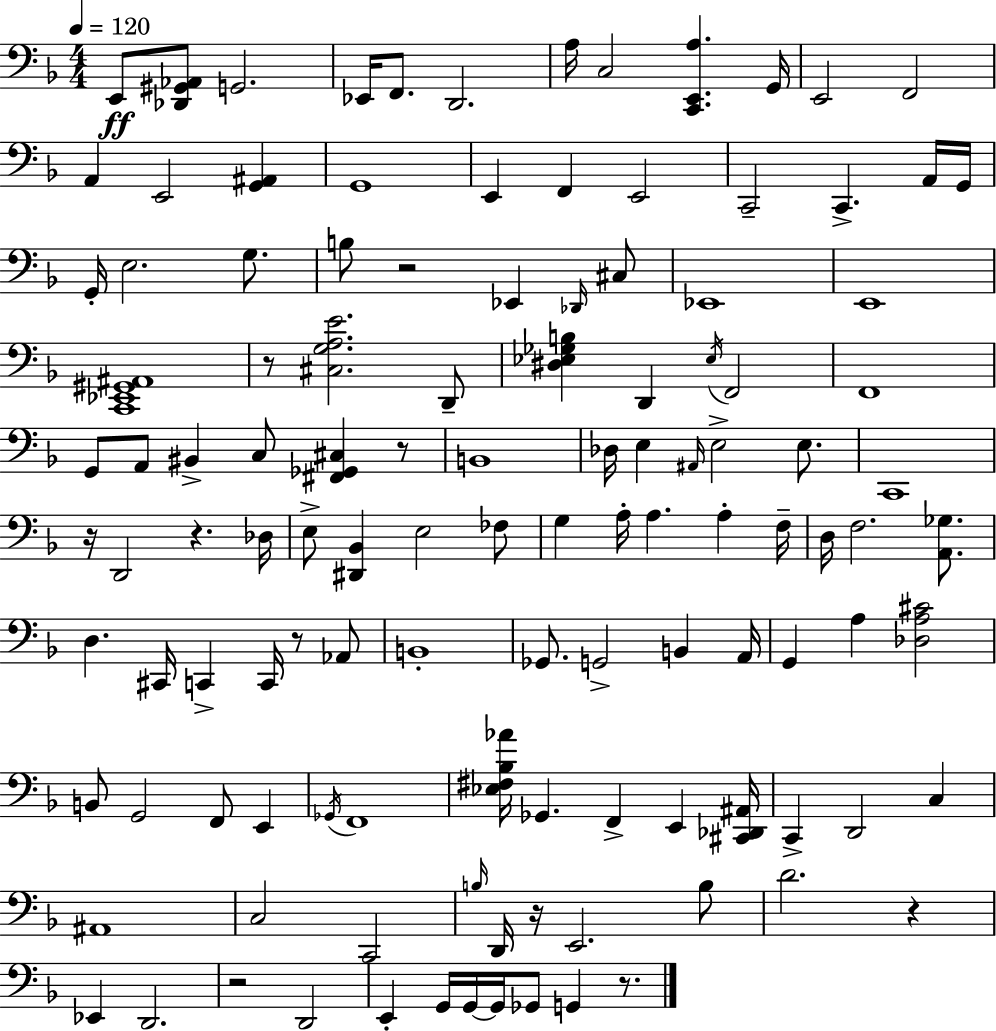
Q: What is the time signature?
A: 4/4